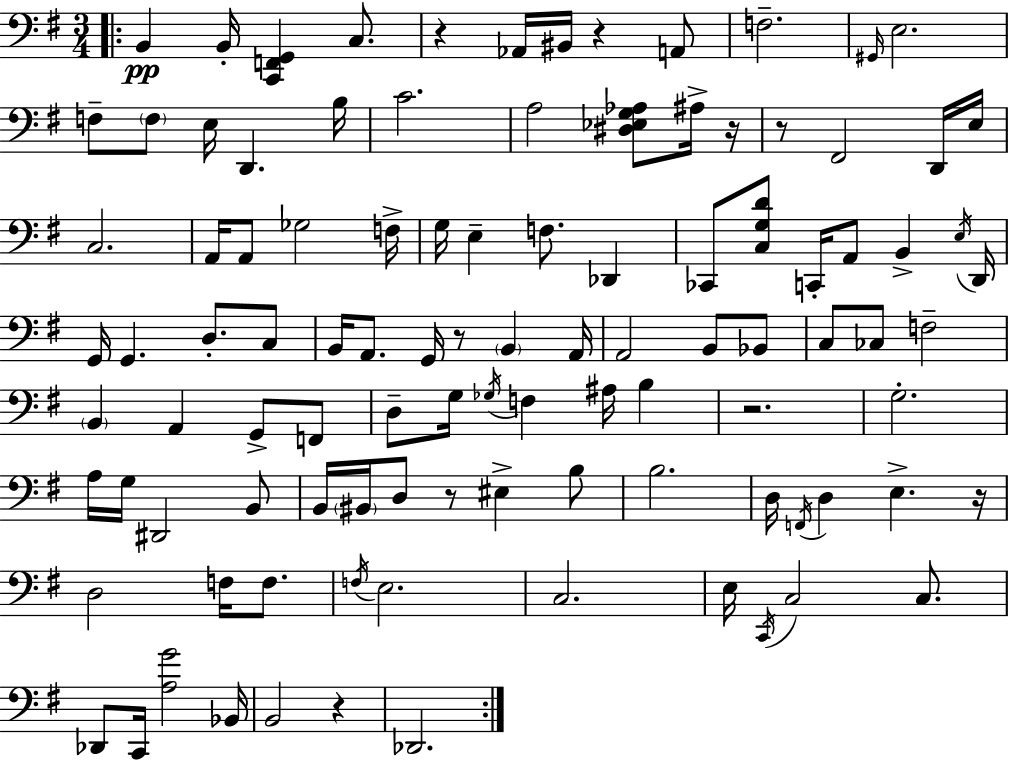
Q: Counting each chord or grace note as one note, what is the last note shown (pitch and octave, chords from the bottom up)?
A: Db2